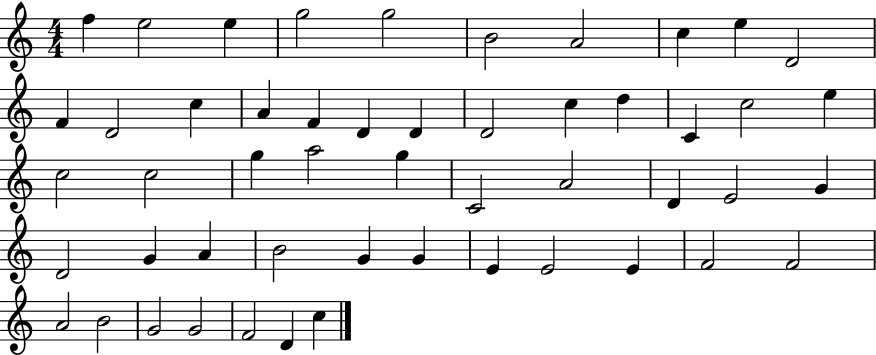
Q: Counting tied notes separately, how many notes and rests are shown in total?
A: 51